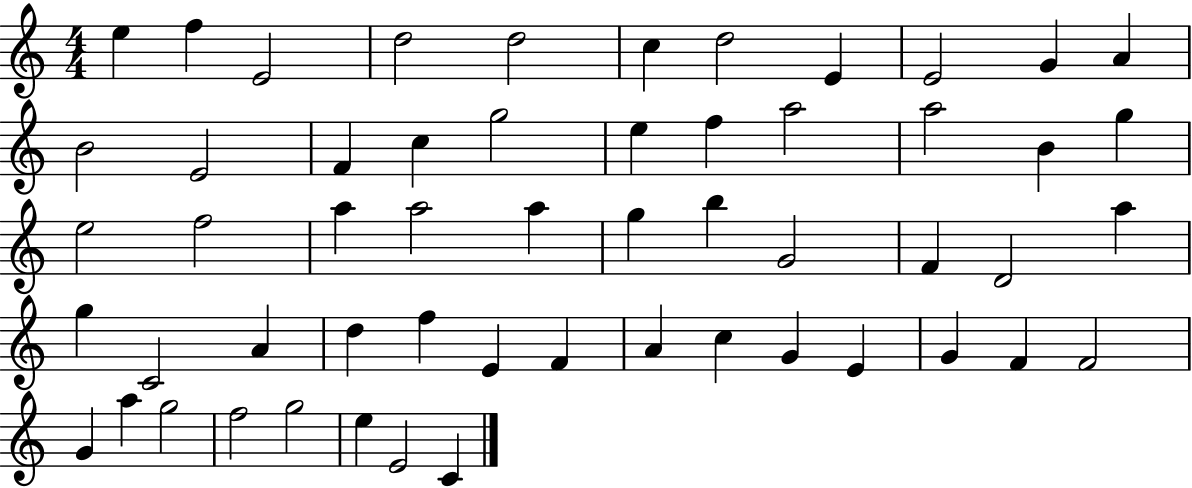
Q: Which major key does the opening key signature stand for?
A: C major